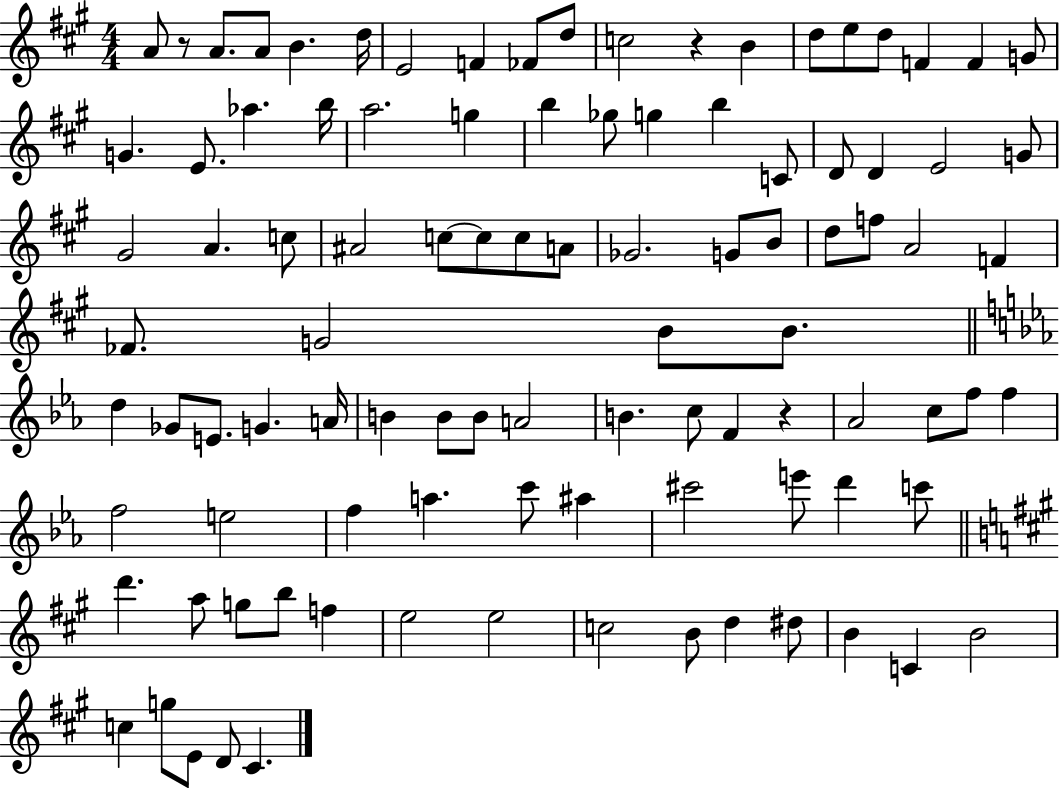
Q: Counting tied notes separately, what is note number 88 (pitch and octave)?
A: D#5